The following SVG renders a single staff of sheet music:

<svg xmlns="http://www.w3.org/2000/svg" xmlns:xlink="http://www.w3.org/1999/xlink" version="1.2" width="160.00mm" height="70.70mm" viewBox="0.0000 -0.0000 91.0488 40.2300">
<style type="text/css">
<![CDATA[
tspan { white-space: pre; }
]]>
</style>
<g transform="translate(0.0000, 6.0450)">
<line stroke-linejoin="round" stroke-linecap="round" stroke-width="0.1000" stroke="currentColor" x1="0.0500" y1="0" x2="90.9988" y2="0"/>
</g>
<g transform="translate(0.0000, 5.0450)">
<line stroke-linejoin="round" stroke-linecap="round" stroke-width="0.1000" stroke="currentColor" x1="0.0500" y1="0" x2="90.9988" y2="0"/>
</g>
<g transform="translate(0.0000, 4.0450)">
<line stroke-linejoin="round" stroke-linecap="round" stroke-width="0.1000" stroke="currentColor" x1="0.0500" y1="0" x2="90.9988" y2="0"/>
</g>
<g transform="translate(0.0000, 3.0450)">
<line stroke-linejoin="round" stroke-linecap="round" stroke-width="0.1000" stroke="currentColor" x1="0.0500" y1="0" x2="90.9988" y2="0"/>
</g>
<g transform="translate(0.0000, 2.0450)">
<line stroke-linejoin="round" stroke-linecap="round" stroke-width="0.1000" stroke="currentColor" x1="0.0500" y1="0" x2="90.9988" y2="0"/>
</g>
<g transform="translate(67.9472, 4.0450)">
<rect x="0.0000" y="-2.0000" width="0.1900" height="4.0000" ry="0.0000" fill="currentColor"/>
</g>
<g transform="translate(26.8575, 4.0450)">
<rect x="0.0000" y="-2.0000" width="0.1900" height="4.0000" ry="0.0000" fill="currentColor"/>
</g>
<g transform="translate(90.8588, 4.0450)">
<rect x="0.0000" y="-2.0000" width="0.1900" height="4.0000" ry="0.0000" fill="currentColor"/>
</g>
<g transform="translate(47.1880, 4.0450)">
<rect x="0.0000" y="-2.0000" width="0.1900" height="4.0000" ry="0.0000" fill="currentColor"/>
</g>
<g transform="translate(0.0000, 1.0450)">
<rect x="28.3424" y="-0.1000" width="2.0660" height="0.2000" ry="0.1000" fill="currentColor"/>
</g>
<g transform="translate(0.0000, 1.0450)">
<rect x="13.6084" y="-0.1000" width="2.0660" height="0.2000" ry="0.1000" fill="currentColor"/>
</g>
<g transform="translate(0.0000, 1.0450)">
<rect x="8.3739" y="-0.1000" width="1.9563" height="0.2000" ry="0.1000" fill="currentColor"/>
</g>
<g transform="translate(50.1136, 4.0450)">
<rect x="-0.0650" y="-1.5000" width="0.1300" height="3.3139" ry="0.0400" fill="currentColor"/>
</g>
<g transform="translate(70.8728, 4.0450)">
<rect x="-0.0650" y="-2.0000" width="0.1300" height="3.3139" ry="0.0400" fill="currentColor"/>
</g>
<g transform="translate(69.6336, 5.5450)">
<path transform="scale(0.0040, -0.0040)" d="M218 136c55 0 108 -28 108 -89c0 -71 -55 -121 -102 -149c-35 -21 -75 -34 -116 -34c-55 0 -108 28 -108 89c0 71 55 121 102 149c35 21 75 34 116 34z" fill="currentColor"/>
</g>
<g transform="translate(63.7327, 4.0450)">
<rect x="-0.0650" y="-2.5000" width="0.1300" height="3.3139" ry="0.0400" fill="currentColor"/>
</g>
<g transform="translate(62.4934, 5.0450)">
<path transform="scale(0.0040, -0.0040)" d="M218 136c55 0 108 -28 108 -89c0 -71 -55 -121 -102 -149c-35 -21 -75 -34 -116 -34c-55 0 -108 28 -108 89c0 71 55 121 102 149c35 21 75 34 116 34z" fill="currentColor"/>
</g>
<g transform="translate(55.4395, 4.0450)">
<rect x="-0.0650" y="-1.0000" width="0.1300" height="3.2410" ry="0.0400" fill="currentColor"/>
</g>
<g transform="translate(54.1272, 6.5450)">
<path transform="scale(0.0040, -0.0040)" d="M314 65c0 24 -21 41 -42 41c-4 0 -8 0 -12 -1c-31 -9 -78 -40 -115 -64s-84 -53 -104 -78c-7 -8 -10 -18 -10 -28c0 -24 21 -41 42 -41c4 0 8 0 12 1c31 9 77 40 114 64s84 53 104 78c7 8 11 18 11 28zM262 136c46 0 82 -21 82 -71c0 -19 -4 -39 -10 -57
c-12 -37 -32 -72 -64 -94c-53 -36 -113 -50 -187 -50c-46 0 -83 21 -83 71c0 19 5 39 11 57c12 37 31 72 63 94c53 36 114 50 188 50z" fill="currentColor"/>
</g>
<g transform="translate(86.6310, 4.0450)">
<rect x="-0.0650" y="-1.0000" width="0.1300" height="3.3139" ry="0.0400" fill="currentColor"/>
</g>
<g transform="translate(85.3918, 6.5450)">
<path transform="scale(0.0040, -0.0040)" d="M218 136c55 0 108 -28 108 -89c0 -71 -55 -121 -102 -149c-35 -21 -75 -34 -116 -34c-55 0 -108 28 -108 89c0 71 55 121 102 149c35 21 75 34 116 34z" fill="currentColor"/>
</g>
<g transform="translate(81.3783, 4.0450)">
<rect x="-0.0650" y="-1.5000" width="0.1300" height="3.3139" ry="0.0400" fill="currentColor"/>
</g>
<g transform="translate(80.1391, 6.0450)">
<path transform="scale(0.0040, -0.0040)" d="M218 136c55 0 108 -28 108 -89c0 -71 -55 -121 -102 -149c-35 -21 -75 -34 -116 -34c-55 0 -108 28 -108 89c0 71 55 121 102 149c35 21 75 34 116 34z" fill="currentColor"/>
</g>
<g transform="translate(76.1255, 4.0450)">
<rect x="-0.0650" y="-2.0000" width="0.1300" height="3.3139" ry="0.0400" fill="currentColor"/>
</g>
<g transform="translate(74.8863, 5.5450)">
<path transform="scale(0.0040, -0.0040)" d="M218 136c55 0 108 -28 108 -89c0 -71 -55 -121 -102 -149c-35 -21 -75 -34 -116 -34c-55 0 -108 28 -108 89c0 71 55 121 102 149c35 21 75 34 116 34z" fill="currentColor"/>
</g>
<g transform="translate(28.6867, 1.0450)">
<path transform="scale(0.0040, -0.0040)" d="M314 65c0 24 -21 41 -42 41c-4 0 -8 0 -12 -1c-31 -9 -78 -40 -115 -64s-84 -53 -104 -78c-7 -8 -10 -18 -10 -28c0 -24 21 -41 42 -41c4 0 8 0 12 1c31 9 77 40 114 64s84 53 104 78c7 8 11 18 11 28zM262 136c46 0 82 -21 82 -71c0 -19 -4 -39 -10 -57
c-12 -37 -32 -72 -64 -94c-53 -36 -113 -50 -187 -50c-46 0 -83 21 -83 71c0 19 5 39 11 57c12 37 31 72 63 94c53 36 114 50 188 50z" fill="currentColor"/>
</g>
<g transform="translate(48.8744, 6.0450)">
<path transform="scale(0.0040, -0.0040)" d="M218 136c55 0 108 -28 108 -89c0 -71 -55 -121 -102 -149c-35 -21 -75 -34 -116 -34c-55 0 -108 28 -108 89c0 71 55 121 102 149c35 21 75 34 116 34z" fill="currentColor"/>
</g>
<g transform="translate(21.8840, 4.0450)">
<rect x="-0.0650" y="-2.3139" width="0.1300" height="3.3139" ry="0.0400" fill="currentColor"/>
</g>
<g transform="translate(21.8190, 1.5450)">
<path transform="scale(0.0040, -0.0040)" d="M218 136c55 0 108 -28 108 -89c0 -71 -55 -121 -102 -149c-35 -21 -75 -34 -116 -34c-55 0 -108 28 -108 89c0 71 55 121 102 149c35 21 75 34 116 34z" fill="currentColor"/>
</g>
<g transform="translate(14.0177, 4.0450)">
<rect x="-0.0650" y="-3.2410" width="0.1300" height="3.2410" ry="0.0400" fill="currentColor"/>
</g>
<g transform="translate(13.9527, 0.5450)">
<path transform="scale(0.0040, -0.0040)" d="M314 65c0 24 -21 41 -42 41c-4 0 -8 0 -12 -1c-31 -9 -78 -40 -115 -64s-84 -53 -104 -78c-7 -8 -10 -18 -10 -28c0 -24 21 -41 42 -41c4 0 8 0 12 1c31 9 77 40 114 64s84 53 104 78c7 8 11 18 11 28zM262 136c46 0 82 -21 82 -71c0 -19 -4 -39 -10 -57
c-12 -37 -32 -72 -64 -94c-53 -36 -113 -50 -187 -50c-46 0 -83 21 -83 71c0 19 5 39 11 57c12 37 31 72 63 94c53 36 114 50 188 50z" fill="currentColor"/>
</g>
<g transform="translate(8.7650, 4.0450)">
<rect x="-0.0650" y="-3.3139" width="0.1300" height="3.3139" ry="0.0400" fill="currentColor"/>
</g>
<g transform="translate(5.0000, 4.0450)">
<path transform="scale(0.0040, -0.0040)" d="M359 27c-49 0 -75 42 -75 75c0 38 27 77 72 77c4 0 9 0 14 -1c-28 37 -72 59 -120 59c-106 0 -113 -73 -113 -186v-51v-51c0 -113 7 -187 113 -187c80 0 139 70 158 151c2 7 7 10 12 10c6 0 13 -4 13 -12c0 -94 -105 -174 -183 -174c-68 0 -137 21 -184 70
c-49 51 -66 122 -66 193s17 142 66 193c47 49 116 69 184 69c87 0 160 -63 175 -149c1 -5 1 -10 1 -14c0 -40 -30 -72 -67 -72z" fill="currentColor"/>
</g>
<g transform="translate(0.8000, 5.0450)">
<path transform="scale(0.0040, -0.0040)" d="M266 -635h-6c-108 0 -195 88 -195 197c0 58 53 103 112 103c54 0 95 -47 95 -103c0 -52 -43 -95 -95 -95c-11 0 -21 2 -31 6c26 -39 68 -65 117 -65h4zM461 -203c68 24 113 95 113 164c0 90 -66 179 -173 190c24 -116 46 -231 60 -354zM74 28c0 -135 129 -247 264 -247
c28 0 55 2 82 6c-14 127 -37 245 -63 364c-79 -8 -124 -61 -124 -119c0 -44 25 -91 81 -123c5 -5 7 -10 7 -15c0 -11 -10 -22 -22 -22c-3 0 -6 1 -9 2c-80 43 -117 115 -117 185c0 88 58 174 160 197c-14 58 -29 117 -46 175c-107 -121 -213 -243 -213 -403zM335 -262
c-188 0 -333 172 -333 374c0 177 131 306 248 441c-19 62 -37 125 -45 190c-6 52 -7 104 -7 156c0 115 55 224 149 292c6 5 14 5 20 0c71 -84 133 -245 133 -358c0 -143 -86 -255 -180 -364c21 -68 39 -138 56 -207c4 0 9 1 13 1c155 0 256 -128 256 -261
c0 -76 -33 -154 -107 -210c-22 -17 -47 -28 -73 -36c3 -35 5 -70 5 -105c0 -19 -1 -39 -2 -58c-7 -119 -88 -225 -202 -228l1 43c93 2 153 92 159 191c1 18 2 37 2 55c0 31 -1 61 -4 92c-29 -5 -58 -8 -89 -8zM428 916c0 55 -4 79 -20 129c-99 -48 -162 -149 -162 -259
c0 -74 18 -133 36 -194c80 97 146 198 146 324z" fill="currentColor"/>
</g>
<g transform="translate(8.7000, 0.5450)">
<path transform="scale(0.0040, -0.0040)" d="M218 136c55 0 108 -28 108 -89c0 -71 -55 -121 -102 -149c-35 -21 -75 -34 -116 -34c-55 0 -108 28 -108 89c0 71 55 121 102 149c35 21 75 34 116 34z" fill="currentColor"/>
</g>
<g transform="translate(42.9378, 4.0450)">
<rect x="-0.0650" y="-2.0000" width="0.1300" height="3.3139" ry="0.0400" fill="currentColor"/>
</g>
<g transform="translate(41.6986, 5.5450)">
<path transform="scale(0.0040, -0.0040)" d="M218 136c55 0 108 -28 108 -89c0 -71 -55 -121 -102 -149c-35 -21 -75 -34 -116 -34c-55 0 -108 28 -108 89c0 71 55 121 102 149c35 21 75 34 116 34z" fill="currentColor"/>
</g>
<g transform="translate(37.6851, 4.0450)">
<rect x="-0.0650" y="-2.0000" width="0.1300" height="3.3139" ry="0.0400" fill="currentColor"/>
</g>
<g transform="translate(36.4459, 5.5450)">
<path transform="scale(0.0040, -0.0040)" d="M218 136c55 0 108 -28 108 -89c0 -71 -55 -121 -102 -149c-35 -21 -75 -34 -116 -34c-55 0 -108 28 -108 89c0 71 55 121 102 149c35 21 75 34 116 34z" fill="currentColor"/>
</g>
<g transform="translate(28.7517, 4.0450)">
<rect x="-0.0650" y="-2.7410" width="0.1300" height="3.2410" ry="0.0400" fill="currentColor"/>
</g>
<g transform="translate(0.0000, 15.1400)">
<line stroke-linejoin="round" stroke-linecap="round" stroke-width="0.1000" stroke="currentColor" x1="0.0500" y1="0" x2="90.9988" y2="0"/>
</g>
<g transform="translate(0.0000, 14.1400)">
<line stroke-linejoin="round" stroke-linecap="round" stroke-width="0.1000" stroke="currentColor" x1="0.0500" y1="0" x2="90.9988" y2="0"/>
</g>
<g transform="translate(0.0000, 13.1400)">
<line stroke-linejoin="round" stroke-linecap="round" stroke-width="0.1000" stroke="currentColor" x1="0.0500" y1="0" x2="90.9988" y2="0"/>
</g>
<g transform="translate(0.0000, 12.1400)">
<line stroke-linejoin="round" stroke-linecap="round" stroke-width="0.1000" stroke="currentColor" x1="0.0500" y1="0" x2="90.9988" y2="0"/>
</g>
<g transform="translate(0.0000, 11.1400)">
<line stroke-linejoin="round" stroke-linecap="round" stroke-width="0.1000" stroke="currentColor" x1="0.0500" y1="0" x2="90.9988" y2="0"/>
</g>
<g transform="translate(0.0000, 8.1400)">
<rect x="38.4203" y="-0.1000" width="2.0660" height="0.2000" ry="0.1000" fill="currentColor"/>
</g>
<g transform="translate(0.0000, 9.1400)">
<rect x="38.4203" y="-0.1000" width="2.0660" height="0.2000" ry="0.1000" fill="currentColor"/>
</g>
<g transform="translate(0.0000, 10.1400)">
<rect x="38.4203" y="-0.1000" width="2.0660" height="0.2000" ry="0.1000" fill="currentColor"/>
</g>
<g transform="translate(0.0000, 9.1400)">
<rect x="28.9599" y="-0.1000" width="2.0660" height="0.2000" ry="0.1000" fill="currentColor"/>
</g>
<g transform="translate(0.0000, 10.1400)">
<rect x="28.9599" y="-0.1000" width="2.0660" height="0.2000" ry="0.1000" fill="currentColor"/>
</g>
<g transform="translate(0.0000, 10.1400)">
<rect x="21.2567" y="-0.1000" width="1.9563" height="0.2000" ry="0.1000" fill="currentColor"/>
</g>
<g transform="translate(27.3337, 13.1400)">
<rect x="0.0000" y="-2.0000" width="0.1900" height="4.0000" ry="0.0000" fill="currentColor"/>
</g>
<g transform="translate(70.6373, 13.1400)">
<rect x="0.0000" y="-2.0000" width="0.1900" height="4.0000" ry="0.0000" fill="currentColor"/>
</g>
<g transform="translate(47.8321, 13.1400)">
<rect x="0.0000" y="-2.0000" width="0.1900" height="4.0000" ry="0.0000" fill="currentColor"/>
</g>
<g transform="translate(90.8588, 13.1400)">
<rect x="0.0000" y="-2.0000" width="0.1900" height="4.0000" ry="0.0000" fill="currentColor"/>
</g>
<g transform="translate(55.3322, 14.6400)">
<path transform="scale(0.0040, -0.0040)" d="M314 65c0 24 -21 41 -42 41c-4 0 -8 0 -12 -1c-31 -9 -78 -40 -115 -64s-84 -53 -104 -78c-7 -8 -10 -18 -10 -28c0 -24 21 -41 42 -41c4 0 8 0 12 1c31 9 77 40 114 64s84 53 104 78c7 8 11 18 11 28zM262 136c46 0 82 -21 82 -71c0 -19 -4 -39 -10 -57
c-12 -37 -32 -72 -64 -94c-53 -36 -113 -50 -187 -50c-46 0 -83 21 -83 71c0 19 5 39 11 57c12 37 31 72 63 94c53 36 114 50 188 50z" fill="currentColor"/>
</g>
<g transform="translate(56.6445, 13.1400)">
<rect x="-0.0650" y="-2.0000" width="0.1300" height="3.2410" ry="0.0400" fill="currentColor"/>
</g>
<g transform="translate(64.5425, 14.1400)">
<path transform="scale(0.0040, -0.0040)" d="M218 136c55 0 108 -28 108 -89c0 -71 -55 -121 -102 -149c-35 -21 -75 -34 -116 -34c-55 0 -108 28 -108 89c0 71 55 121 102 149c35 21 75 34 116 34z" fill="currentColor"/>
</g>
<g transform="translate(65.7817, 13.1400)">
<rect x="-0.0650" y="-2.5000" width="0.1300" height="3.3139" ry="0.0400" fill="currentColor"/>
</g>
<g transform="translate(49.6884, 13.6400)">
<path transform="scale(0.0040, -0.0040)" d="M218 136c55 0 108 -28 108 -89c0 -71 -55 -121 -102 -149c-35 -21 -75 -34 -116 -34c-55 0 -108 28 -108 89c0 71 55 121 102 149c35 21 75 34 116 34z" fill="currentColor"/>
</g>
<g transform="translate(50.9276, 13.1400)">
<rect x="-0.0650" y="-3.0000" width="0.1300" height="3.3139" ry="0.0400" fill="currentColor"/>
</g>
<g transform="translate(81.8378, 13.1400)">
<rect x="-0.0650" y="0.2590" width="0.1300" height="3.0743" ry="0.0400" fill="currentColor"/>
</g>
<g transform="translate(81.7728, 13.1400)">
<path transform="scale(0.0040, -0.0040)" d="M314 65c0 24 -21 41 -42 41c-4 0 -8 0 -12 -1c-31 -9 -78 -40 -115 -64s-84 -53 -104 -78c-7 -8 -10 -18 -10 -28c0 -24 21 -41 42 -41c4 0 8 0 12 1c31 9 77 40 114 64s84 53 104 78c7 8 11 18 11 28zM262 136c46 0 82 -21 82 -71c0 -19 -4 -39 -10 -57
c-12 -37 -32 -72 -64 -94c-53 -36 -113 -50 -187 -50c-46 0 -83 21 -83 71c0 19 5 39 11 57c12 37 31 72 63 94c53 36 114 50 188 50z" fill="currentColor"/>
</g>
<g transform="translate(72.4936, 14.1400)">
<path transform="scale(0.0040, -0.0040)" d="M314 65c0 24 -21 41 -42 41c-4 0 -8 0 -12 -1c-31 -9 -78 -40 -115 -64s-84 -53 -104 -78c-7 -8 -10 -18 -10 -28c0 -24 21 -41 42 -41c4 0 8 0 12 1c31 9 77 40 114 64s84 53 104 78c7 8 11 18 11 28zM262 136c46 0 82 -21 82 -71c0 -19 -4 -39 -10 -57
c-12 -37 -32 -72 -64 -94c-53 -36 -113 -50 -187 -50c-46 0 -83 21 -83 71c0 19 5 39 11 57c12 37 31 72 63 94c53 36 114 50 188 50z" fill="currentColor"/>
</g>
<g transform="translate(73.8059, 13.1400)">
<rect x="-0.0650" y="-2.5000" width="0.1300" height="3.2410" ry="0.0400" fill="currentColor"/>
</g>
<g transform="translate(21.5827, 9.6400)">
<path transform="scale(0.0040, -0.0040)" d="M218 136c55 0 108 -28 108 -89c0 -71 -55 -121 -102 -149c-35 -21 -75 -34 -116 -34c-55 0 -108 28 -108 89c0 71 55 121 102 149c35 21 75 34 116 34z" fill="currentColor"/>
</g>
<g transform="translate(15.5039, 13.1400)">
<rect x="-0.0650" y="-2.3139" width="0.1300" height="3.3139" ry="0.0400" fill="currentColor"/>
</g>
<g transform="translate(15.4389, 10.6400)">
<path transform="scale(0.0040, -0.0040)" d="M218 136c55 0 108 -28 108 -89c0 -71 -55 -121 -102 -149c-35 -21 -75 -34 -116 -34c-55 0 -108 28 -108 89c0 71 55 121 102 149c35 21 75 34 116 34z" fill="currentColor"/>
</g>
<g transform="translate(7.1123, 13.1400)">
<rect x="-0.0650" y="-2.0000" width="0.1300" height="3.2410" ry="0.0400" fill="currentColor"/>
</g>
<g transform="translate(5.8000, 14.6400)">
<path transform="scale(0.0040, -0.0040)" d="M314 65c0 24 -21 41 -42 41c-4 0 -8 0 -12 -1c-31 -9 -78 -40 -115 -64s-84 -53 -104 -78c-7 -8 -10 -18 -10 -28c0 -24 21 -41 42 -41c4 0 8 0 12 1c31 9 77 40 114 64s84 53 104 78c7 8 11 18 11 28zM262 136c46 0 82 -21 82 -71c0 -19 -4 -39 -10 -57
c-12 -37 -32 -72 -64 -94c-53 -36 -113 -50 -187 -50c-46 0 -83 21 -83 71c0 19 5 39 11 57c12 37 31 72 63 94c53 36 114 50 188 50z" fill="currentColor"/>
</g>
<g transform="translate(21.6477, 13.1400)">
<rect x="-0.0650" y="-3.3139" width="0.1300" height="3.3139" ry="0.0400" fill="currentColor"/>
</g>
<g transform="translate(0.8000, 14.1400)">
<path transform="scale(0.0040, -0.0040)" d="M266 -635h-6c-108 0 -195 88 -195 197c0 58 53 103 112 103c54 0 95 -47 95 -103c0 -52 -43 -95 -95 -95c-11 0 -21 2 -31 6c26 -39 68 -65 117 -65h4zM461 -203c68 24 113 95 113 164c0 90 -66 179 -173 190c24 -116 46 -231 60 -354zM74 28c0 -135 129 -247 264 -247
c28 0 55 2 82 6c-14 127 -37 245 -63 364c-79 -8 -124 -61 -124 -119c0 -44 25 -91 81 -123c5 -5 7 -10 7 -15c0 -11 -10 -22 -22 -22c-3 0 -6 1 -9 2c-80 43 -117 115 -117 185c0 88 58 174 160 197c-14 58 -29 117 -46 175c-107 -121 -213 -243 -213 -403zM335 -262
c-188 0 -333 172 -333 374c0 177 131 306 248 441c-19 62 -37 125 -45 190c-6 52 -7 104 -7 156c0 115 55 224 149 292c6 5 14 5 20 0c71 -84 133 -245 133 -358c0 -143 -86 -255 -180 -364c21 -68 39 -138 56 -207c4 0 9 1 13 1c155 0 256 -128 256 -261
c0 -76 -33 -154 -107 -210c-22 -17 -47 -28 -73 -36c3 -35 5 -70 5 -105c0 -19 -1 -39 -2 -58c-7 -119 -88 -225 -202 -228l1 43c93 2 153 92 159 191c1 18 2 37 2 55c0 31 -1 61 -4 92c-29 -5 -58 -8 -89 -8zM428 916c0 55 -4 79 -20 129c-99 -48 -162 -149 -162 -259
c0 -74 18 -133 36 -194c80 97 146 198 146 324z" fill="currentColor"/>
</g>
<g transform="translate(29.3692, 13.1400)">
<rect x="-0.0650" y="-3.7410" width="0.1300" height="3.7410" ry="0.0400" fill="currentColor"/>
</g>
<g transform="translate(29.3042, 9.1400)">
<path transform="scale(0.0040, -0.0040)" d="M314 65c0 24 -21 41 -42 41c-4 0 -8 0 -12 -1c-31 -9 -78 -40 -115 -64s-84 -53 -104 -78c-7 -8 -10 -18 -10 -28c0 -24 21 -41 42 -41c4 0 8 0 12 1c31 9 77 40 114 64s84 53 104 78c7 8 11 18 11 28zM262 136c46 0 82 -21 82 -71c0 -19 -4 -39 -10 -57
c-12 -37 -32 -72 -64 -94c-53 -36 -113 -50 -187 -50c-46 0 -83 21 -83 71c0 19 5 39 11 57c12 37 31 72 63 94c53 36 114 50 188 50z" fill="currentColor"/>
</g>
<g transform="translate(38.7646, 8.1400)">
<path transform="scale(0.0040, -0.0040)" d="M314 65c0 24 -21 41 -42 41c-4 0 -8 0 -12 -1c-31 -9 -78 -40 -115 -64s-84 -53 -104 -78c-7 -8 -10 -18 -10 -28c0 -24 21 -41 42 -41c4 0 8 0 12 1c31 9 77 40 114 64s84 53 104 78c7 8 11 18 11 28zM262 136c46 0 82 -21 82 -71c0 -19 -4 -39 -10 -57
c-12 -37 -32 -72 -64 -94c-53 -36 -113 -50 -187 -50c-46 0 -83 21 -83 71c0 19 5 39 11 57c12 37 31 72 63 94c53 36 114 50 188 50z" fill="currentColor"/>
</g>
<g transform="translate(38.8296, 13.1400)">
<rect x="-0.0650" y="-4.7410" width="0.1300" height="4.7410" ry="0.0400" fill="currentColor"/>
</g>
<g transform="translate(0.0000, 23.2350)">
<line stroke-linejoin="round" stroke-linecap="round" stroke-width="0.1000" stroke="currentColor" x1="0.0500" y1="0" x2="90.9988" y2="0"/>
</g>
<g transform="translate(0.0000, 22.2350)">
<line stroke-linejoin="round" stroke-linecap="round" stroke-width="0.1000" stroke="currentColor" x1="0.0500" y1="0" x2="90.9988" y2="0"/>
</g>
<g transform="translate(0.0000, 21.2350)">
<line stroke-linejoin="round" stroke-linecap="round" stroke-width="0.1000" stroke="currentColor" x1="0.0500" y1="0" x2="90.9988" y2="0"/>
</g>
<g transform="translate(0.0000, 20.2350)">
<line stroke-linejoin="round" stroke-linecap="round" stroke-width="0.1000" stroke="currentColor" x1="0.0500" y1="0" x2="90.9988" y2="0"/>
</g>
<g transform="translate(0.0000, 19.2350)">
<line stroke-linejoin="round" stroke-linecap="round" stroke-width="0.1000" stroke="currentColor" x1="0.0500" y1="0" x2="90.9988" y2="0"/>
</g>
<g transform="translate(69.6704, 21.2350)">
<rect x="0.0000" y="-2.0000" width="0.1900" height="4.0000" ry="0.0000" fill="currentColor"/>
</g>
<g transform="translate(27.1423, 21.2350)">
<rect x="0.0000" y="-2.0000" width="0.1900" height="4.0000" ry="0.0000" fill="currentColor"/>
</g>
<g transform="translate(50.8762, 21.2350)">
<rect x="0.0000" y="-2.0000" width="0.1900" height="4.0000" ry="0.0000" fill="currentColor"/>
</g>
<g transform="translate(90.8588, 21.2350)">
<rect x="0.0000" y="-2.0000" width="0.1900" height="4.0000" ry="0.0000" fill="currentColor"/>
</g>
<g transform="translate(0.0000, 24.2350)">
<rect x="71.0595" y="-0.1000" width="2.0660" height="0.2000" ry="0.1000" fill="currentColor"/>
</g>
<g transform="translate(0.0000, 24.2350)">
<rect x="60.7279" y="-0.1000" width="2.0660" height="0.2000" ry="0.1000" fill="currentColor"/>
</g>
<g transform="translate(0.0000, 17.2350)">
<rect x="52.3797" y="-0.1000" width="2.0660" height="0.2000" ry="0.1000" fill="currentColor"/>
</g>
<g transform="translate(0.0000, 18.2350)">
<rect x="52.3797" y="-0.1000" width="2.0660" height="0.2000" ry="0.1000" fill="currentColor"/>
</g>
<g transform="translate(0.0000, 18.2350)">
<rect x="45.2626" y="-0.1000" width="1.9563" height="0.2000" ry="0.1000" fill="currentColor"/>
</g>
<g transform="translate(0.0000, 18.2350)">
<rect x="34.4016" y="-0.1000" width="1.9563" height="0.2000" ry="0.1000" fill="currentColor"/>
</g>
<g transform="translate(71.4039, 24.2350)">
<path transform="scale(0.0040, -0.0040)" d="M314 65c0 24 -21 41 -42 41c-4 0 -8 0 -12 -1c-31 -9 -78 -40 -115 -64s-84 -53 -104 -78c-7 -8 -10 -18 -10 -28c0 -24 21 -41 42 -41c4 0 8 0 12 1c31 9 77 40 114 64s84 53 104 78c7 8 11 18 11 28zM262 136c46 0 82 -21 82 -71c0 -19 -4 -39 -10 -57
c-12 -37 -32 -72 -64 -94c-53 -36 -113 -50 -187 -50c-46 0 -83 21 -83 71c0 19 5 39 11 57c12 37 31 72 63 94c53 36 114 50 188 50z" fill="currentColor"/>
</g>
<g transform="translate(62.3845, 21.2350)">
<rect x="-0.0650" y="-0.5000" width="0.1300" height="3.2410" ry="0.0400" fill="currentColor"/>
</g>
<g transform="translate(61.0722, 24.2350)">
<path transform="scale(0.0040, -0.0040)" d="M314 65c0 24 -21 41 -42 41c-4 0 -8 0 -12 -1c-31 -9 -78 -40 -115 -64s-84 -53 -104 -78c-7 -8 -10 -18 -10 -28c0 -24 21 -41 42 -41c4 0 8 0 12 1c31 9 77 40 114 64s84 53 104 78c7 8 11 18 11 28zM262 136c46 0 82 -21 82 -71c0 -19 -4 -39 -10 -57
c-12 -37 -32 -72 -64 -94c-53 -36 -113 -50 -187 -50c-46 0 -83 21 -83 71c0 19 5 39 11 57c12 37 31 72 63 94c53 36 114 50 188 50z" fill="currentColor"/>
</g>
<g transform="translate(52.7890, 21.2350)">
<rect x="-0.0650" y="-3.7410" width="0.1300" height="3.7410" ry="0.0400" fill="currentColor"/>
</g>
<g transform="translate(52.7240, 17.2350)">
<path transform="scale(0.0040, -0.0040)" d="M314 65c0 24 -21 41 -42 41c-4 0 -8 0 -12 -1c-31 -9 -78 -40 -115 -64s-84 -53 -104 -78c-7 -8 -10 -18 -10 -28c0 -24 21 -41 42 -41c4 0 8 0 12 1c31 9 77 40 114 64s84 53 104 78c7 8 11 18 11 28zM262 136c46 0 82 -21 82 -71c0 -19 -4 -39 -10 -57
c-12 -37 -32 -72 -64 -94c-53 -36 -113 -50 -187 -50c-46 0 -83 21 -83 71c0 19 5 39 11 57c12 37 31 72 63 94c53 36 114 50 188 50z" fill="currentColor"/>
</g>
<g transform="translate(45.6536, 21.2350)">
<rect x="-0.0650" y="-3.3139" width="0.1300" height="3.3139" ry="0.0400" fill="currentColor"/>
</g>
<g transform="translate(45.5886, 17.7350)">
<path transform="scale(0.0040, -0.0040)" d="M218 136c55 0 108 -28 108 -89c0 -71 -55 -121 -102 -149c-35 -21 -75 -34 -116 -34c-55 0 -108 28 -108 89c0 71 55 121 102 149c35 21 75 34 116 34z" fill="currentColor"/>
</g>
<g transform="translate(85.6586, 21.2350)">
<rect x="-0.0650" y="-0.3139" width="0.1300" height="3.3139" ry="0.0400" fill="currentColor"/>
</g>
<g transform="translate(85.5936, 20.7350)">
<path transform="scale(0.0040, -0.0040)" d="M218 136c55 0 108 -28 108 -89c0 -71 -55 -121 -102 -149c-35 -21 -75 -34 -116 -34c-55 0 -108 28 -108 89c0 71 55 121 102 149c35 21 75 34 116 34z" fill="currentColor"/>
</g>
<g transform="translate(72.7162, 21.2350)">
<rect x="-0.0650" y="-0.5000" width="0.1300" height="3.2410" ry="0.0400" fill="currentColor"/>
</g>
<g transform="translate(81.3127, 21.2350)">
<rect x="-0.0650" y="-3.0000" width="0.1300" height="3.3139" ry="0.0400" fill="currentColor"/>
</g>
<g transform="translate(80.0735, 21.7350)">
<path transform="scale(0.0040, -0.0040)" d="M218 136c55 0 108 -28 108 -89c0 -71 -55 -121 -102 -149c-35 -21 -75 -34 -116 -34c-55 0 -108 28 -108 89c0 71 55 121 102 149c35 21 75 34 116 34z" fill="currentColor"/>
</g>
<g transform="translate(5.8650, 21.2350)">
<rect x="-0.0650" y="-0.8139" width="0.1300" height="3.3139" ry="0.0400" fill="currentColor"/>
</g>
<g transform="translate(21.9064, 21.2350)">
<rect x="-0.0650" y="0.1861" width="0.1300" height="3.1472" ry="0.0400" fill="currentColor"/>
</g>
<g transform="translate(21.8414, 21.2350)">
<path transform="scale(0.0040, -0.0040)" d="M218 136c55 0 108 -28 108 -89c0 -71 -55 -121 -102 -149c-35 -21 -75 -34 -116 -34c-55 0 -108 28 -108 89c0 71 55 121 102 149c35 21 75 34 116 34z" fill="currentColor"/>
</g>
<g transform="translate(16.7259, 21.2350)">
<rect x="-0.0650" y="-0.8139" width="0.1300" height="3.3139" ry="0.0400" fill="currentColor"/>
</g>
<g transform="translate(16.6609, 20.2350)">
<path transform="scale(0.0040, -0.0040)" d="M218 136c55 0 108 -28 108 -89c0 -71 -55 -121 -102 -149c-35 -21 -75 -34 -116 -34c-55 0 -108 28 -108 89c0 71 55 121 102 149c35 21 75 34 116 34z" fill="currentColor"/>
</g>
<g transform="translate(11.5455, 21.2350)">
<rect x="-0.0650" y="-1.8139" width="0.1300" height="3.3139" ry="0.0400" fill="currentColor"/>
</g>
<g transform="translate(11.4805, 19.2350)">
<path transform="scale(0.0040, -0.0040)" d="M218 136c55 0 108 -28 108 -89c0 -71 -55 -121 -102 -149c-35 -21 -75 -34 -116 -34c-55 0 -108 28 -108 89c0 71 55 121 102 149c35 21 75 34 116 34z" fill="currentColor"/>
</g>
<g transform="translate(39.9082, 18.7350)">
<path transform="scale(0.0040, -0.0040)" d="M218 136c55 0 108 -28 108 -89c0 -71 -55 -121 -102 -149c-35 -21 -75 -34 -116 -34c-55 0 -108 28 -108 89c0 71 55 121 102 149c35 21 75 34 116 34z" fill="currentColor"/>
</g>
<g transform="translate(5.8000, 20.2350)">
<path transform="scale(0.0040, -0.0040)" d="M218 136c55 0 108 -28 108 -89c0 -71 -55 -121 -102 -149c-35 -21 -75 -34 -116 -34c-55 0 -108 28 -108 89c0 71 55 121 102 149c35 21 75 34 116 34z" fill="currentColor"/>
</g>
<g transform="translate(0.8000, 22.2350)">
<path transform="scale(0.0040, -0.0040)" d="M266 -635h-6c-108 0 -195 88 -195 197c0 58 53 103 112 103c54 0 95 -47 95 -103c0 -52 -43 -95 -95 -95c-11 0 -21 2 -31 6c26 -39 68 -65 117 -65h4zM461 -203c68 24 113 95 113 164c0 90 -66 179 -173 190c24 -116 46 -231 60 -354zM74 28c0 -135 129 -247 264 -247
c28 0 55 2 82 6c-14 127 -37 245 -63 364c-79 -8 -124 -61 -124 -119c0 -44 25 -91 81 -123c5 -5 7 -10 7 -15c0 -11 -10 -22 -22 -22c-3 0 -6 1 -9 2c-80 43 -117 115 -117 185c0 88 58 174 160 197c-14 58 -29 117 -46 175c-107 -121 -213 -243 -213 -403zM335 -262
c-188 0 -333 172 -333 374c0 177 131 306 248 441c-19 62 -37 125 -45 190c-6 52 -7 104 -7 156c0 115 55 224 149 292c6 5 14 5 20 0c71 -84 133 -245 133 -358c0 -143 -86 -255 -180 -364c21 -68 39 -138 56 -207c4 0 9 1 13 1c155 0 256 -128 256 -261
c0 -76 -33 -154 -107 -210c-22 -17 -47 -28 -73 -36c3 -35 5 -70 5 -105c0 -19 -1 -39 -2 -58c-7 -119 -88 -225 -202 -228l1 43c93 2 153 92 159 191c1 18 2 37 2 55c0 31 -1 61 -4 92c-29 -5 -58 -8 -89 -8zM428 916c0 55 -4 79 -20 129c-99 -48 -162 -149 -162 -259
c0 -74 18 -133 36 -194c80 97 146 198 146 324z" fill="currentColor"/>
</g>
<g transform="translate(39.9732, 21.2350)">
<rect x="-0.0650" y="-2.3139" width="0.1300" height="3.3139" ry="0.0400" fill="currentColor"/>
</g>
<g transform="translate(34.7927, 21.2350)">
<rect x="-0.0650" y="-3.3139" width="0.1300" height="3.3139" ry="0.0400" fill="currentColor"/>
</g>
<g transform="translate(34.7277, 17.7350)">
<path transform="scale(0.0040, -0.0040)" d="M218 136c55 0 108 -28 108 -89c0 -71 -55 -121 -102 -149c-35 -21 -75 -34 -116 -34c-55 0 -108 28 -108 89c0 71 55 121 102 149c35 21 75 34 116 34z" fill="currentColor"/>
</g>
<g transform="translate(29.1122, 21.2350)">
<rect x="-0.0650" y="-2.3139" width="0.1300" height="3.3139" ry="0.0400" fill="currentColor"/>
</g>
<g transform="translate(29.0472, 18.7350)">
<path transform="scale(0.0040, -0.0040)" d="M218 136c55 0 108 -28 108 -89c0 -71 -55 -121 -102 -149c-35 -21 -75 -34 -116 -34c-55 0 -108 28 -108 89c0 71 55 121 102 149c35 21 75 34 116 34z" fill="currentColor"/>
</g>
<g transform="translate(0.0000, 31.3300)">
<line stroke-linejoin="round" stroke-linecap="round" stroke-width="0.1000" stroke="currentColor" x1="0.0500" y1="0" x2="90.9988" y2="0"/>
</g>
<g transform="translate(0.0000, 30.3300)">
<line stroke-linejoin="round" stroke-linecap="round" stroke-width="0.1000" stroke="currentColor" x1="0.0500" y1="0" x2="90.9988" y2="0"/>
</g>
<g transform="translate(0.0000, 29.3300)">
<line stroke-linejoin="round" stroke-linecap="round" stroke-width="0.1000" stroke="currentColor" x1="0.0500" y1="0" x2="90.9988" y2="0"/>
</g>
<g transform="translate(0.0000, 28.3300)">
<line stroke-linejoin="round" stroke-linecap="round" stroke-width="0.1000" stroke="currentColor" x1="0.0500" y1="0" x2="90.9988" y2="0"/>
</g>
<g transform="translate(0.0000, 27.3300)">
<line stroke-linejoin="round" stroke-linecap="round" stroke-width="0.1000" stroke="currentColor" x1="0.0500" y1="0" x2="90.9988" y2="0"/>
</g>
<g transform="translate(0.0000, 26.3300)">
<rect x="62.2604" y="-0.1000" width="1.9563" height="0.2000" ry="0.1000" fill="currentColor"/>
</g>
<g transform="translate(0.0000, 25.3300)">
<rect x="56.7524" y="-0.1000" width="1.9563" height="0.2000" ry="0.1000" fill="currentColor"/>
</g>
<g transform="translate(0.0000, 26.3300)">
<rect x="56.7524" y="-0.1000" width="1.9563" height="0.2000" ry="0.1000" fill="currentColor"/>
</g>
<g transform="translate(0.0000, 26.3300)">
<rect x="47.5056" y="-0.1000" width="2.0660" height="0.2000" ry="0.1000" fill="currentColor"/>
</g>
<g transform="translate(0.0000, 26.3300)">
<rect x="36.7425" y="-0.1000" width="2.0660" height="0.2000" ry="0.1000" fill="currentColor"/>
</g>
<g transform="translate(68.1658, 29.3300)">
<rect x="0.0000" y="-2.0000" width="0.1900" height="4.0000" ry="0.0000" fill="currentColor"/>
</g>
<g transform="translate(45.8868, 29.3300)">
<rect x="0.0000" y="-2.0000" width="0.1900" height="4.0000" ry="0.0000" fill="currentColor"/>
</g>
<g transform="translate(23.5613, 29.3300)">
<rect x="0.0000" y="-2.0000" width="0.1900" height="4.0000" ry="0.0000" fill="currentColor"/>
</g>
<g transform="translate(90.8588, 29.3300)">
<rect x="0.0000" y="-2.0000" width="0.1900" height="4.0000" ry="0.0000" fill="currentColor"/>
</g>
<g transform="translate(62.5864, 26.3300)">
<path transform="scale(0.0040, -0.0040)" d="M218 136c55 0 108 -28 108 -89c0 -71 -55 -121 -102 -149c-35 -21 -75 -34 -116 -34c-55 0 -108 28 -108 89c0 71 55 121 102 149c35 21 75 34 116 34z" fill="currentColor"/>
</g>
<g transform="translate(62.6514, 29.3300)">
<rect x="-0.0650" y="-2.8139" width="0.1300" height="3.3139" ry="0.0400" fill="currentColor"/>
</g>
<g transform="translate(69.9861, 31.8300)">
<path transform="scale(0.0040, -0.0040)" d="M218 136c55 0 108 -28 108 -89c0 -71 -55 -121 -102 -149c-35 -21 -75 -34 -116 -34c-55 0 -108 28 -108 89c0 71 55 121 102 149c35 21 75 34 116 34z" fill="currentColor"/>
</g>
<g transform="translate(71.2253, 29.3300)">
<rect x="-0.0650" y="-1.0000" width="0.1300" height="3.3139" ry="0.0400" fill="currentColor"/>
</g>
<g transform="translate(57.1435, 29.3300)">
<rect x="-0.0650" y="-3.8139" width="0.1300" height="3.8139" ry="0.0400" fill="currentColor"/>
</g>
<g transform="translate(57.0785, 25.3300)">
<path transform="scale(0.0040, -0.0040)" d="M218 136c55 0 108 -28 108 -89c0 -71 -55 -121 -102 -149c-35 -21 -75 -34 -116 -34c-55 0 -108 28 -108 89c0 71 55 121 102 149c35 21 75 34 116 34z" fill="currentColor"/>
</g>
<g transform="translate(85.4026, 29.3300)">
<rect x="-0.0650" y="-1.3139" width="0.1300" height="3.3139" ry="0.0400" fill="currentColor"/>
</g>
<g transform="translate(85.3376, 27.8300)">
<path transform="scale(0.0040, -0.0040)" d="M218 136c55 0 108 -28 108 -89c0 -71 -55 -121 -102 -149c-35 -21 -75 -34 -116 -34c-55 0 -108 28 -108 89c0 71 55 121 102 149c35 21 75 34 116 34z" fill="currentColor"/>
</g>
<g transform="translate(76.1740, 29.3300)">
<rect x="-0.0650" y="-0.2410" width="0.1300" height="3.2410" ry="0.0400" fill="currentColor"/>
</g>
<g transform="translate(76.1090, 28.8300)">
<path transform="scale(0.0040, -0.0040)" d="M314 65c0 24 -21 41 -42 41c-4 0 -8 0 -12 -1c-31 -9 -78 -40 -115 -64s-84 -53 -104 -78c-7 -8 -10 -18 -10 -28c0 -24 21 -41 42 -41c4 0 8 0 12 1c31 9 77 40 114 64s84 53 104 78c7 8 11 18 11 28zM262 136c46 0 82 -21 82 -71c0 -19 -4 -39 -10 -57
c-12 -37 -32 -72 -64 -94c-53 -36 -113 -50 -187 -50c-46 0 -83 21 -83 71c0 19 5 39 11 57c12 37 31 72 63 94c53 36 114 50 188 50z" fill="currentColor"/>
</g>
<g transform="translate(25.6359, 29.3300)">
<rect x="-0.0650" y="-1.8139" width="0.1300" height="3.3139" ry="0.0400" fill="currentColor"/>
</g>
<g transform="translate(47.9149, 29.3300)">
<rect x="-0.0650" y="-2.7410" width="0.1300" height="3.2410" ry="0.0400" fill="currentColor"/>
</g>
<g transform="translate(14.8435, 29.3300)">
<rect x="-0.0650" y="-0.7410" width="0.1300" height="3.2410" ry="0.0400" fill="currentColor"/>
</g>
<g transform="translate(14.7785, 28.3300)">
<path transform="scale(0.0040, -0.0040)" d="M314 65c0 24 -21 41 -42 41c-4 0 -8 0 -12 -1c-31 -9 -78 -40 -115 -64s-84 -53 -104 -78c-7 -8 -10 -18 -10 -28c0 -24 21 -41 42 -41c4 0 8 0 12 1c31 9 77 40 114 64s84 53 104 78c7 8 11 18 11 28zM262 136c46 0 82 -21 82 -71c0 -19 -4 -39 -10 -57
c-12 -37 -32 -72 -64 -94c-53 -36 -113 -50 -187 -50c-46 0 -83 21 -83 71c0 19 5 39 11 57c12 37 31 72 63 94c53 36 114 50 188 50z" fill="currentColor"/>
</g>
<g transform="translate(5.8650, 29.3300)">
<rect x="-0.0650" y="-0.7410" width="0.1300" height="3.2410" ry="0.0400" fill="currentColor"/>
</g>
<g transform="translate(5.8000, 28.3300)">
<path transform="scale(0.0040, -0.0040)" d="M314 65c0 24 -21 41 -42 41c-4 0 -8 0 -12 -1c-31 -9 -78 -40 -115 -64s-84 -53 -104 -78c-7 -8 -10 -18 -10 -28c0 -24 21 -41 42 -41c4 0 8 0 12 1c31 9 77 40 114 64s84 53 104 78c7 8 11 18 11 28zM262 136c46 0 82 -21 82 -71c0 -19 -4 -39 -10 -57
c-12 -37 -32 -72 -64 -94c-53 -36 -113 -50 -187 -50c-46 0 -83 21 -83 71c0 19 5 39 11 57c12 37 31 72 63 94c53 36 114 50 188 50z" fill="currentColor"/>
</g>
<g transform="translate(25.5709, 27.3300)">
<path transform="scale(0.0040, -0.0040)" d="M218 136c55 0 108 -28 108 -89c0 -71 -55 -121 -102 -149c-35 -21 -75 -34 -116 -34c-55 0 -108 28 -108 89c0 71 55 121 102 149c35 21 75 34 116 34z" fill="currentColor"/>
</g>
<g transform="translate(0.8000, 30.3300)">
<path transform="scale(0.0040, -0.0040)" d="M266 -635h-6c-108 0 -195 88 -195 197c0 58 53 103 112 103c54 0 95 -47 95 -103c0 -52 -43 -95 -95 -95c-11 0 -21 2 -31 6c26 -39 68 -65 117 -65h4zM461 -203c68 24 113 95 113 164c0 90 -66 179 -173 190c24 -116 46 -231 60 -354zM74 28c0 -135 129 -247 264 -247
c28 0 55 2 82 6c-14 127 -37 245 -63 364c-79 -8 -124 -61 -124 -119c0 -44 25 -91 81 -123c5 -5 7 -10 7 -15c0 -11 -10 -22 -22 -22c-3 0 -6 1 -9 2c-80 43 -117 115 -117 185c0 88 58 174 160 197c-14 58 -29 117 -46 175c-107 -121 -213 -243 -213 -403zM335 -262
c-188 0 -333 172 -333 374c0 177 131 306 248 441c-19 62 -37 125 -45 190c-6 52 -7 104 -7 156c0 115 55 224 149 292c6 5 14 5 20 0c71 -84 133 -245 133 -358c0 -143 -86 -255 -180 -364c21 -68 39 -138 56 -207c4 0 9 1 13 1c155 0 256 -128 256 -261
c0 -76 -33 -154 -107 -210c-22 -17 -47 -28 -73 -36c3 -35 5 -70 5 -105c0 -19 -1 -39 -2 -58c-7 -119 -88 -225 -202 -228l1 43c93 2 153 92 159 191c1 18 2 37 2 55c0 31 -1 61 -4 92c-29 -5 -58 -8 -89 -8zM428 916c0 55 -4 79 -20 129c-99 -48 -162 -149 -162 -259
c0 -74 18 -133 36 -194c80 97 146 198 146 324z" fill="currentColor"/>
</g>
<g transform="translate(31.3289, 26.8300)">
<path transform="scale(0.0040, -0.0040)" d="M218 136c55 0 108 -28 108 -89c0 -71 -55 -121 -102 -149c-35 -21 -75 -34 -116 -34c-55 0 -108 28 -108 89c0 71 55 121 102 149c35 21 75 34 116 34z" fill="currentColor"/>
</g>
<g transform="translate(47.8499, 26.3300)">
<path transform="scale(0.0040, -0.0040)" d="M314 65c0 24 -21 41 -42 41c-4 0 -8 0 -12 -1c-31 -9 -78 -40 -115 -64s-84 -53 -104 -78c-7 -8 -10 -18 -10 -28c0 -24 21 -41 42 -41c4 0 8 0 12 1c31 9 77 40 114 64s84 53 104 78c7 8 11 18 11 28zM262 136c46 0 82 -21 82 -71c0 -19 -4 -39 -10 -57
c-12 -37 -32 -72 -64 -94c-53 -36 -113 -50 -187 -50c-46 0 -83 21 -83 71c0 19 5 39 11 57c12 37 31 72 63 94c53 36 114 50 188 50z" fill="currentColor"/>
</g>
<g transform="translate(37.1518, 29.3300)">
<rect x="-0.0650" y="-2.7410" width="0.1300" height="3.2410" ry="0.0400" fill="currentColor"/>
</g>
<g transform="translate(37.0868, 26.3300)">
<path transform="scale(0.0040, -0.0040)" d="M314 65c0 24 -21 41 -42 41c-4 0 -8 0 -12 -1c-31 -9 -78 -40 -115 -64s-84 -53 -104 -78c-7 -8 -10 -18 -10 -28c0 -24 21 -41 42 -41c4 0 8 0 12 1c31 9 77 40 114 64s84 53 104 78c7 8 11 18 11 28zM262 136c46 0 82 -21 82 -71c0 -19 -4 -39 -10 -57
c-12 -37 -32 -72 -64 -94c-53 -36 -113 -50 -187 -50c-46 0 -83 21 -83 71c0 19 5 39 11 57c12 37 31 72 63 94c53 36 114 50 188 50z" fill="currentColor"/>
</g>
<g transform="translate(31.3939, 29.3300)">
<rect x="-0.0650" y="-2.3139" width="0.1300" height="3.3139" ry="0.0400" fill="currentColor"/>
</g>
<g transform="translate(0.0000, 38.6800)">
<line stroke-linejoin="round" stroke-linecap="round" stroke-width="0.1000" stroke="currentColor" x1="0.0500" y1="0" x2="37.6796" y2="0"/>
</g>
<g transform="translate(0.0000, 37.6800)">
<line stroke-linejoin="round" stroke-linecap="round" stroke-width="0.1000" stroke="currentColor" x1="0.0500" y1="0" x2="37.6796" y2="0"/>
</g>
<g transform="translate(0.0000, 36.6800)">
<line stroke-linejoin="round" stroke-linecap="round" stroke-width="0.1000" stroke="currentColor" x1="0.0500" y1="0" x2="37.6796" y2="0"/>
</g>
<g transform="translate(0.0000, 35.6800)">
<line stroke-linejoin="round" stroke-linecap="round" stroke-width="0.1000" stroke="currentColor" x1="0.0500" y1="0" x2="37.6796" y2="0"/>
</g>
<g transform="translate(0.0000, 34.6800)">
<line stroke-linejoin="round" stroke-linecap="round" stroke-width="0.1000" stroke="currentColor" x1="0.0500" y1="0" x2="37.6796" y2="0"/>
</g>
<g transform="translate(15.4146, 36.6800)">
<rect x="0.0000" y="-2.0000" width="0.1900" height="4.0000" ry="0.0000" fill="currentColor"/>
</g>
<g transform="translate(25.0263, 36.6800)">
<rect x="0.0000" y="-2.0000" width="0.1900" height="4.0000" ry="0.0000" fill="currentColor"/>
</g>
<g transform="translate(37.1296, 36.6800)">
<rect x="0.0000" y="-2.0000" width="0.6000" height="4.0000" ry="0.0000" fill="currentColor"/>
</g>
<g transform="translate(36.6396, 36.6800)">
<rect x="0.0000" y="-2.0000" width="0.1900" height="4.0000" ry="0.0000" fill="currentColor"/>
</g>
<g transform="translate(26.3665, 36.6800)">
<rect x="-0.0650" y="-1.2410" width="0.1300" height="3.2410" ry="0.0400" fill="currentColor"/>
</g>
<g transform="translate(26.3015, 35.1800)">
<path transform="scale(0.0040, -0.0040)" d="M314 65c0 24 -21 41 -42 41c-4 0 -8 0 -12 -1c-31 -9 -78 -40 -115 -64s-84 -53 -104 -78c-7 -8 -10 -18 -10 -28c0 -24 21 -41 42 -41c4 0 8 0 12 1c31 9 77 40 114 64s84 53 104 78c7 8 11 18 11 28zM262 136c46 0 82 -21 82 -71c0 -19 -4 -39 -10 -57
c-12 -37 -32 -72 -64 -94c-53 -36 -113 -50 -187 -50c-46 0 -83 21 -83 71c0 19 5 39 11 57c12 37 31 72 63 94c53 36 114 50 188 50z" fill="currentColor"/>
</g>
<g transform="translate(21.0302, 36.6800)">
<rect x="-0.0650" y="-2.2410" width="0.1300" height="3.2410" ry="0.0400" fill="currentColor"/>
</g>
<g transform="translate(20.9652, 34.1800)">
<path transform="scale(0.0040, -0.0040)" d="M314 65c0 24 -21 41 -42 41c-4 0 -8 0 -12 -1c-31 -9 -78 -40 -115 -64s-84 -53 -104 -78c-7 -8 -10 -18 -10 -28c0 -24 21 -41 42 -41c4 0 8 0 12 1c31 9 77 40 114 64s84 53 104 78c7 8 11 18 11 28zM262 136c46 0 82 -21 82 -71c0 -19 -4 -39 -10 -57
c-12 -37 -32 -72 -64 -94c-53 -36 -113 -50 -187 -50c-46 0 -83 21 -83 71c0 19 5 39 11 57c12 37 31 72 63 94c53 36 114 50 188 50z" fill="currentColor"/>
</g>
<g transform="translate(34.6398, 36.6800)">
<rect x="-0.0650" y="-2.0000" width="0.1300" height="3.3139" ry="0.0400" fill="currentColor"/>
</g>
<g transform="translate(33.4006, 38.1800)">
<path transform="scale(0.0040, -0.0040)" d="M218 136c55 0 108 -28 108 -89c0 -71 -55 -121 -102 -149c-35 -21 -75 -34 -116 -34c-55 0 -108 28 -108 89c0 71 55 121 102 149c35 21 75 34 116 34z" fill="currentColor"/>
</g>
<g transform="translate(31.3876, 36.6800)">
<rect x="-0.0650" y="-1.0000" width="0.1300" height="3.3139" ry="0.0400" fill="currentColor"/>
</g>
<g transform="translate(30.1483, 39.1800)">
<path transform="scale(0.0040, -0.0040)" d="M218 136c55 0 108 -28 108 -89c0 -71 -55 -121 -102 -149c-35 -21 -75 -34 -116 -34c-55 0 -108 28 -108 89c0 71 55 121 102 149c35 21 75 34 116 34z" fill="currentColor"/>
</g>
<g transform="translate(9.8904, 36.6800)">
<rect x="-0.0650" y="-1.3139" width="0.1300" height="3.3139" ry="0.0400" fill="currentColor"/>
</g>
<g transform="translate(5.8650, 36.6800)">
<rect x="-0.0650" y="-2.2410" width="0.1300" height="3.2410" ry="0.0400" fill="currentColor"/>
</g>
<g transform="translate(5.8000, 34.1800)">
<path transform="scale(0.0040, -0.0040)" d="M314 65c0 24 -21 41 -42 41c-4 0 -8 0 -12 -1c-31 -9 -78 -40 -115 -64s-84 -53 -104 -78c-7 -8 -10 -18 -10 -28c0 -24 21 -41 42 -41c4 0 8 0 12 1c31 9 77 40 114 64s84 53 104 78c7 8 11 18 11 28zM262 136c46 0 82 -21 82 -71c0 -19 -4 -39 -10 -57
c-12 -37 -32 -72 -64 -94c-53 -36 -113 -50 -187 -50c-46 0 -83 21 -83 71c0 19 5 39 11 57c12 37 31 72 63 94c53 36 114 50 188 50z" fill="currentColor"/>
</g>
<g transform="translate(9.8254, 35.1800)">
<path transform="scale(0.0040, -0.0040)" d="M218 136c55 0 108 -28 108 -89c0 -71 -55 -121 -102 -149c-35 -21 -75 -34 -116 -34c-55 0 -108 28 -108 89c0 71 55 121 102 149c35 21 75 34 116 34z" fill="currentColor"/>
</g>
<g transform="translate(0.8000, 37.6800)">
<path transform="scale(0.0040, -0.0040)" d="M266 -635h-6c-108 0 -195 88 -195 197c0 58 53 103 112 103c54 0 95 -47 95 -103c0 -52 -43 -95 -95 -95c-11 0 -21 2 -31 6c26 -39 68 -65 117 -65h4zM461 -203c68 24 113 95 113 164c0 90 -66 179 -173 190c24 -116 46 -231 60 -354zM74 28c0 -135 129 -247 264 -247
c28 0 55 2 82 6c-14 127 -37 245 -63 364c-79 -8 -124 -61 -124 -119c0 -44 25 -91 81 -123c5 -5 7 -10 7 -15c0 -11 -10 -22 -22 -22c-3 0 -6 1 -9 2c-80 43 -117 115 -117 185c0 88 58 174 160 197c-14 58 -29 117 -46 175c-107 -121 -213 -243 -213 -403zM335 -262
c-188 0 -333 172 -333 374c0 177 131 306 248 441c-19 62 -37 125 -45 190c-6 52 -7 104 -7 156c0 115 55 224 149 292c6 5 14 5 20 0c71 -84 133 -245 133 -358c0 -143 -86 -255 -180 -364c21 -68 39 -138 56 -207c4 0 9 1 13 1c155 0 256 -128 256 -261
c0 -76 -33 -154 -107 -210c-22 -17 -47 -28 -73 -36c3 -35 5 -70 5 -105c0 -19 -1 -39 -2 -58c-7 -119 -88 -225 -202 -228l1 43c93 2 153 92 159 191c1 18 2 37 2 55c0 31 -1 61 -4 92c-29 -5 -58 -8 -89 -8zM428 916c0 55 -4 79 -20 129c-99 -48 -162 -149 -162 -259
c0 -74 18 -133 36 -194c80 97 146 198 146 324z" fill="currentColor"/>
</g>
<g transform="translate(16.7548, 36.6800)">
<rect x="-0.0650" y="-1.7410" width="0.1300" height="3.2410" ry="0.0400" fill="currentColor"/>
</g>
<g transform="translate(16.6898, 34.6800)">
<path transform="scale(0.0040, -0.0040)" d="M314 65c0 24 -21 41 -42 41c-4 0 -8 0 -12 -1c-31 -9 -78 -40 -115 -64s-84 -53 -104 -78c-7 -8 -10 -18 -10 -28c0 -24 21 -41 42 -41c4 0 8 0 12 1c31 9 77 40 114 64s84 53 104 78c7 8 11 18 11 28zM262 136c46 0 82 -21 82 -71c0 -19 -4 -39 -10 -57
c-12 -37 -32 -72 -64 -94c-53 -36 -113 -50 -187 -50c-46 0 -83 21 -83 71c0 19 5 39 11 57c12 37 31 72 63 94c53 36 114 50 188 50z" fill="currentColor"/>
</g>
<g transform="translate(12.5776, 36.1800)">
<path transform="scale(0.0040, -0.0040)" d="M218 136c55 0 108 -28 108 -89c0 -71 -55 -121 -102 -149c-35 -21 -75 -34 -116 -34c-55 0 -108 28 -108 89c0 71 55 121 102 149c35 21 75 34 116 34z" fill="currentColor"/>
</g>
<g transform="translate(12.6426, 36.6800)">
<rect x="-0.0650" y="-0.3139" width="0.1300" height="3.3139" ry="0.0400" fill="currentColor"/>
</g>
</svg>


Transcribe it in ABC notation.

X:1
T:
M:C
L:1/8
K:C
b2 b4 g2 | a4 F2 F2 | E2 D4 G2 | F2 F2 E2 D2 |
F4 g2 b2 | c'4 e'4 | A2 F4 G2 | G4 B4 |
d2 f2 d2 B2 | g2 b2 g2 b2 | c'4 C4 | C4 A2 c2 |
d4 d4 | f2 g2 a4 | a4 c'2 a2 | D2 c4 e2 |
g4 e2 c2 | f4 g4 | e4 D2 F2 |]